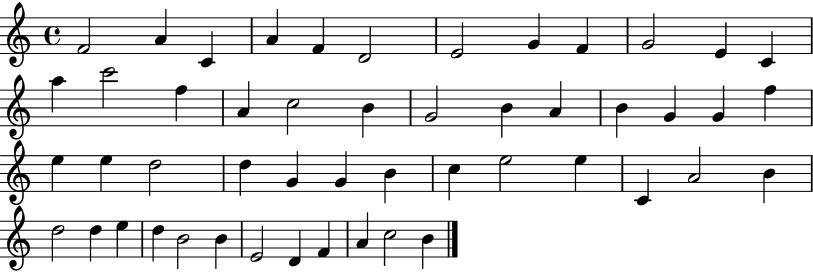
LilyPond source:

{
  \clef treble
  \time 4/4
  \defaultTimeSignature
  \key c \major
  f'2 a'4 c'4 | a'4 f'4 d'2 | e'2 g'4 f'4 | g'2 e'4 c'4 | \break a''4 c'''2 f''4 | a'4 c''2 b'4 | g'2 b'4 a'4 | b'4 g'4 g'4 f''4 | \break e''4 e''4 d''2 | d''4 g'4 g'4 b'4 | c''4 e''2 e''4 | c'4 a'2 b'4 | \break d''2 d''4 e''4 | d''4 b'2 b'4 | e'2 d'4 f'4 | a'4 c''2 b'4 | \break \bar "|."
}